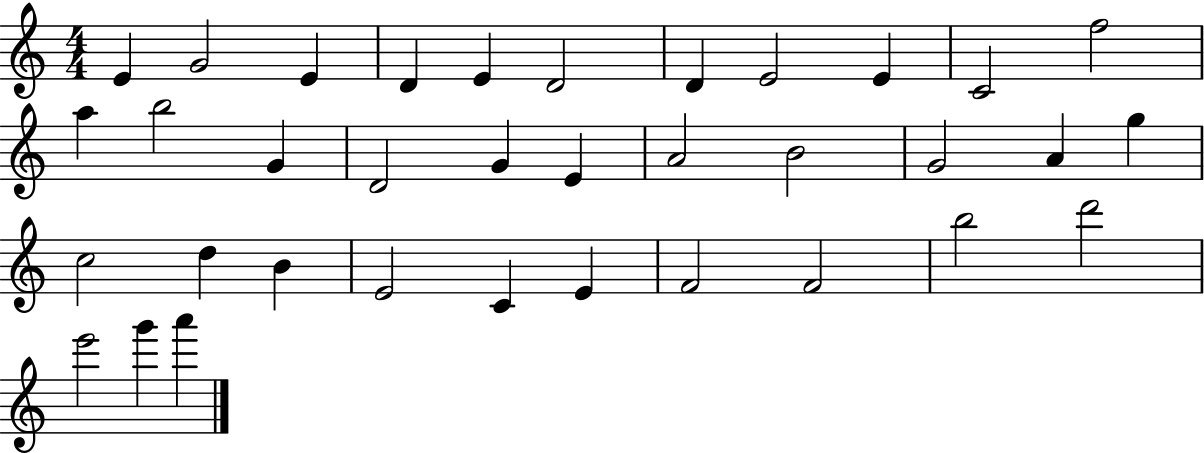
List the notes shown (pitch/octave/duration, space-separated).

E4/q G4/h E4/q D4/q E4/q D4/h D4/q E4/h E4/q C4/h F5/h A5/q B5/h G4/q D4/h G4/q E4/q A4/h B4/h G4/h A4/q G5/q C5/h D5/q B4/q E4/h C4/q E4/q F4/h F4/h B5/h D6/h E6/h G6/q A6/q